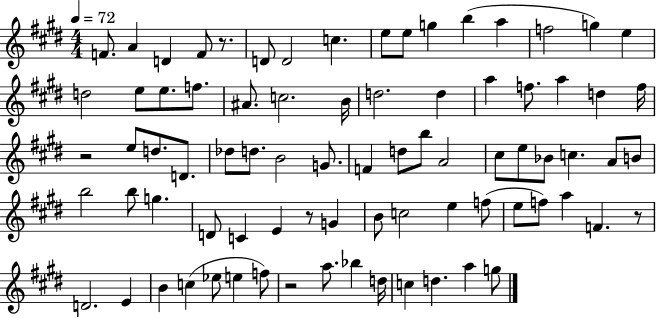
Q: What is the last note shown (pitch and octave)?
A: G5